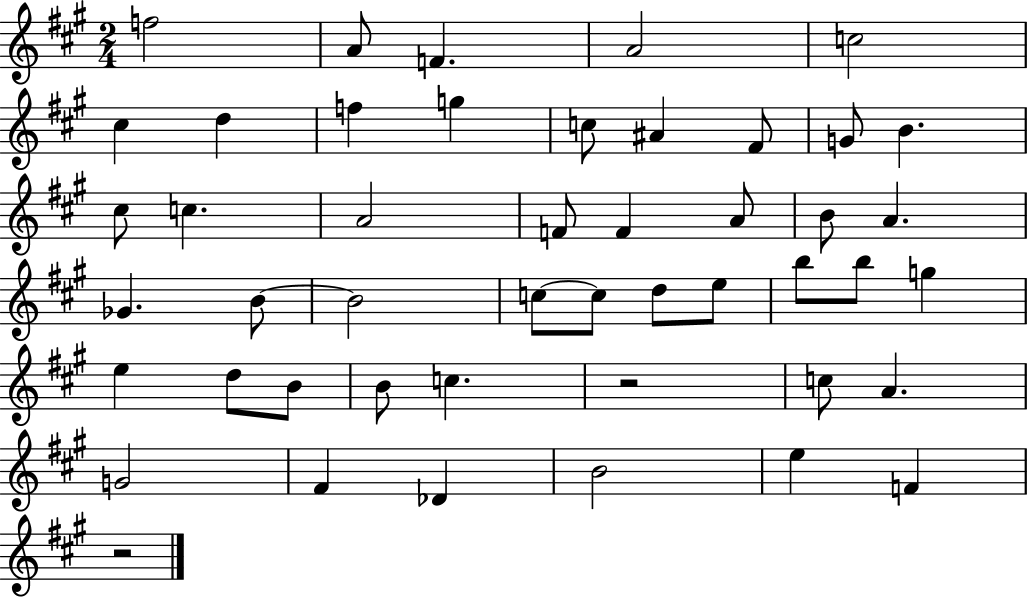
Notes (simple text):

F5/h A4/e F4/q. A4/h C5/h C#5/q D5/q F5/q G5/q C5/e A#4/q F#4/e G4/e B4/q. C#5/e C5/q. A4/h F4/e F4/q A4/e B4/e A4/q. Gb4/q. B4/e B4/h C5/e C5/e D5/e E5/e B5/e B5/e G5/q E5/q D5/e B4/e B4/e C5/q. R/h C5/e A4/q. G4/h F#4/q Db4/q B4/h E5/q F4/q R/h